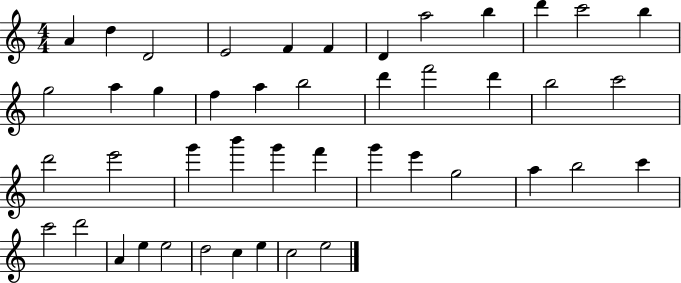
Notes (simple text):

A4/q D5/q D4/h E4/h F4/q F4/q D4/q A5/h B5/q D6/q C6/h B5/q G5/h A5/q G5/q F5/q A5/q B5/h D6/q F6/h D6/q B5/h C6/h D6/h E6/h G6/q B6/q G6/q F6/q G6/q E6/q G5/h A5/q B5/h C6/q C6/h D6/h A4/q E5/q E5/h D5/h C5/q E5/q C5/h E5/h